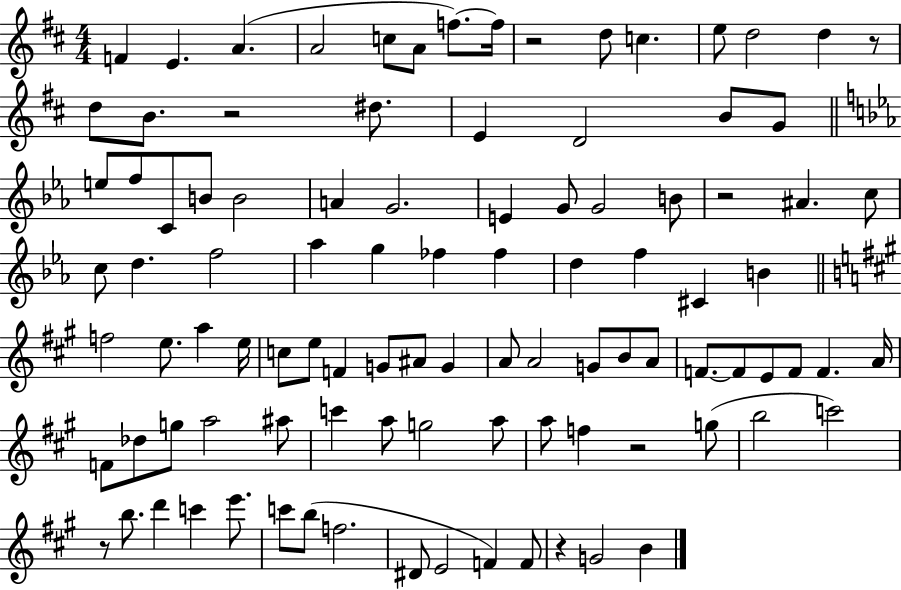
{
  \clef treble
  \numericTimeSignature
  \time 4/4
  \key d \major
  f'4 e'4. a'4.( | a'2 c''8 a'8 f''8.~) f''16 | r2 d''8 c''4. | e''8 d''2 d''4 r8 | \break d''8 b'8. r2 dis''8. | e'4 d'2 b'8 g'8 | \bar "||" \break \key c \minor e''8 f''8 c'8 b'8 b'2 | a'4 g'2. | e'4 g'8 g'2 b'8 | r2 ais'4. c''8 | \break c''8 d''4. f''2 | aes''4 g''4 fes''4 fes''4 | d''4 f''4 cis'4 b'4 | \bar "||" \break \key a \major f''2 e''8. a''4 e''16 | c''8 e''8 f'4 g'8 ais'8 g'4 | a'8 a'2 g'8 b'8 a'8 | f'8.~ f'8 e'8 f'8 f'4. a'16 | \break f'8 des''8 g''8 a''2 ais''8 | c'''4 a''8 g''2 a''8 | a''8 f''4 r2 g''8( | b''2 c'''2) | \break r8 b''8. d'''4 c'''4 e'''8. | c'''8 b''8( f''2. | dis'8 e'2 f'4) f'8 | r4 g'2 b'4 | \break \bar "|."
}